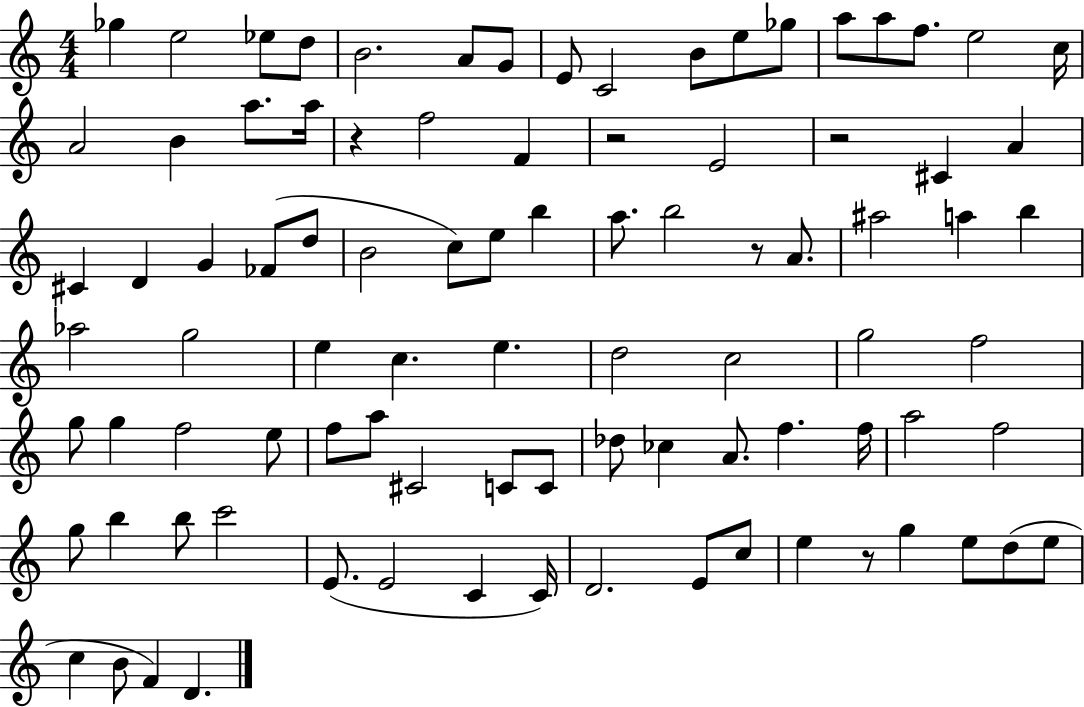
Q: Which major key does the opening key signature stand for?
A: C major